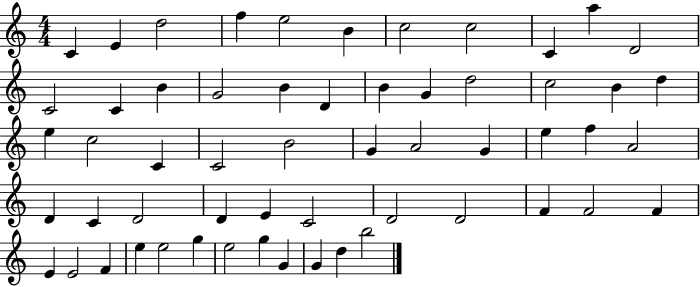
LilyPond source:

{
  \clef treble
  \numericTimeSignature
  \time 4/4
  \key c \major
  c'4 e'4 d''2 | f''4 e''2 b'4 | c''2 c''2 | c'4 a''4 d'2 | \break c'2 c'4 b'4 | g'2 b'4 d'4 | b'4 g'4 d''2 | c''2 b'4 d''4 | \break e''4 c''2 c'4 | c'2 b'2 | g'4 a'2 g'4 | e''4 f''4 a'2 | \break d'4 c'4 d'2 | d'4 e'4 c'2 | d'2 d'2 | f'4 f'2 f'4 | \break e'4 e'2 f'4 | e''4 e''2 g''4 | e''2 g''4 g'4 | g'4 d''4 b''2 | \break \bar "|."
}